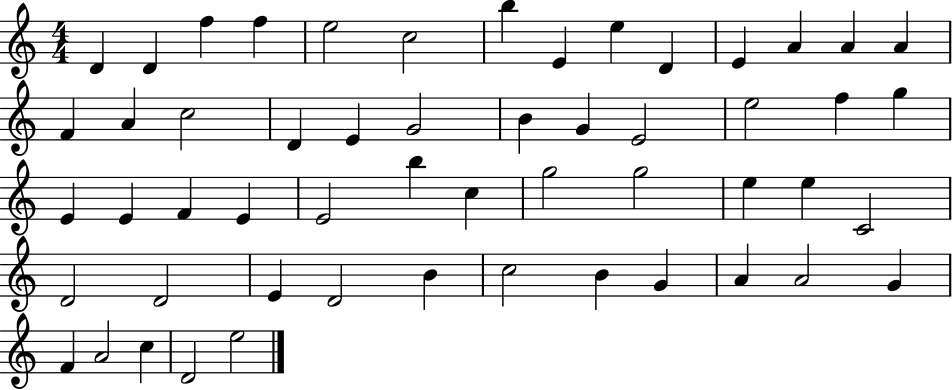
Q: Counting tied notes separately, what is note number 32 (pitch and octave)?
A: B5